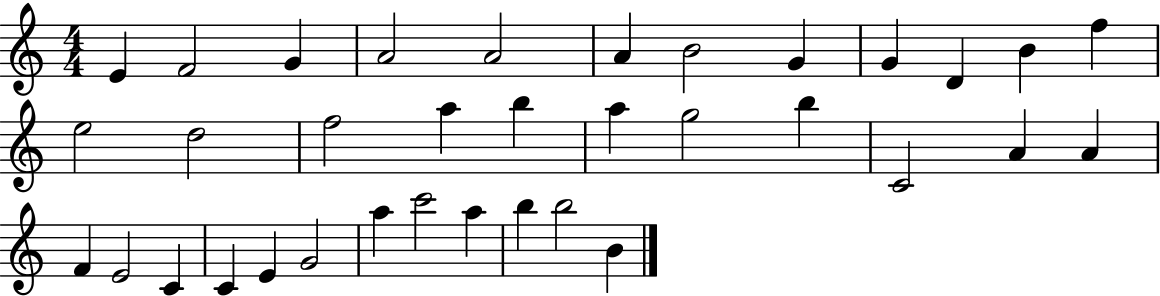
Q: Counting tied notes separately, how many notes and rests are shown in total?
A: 35